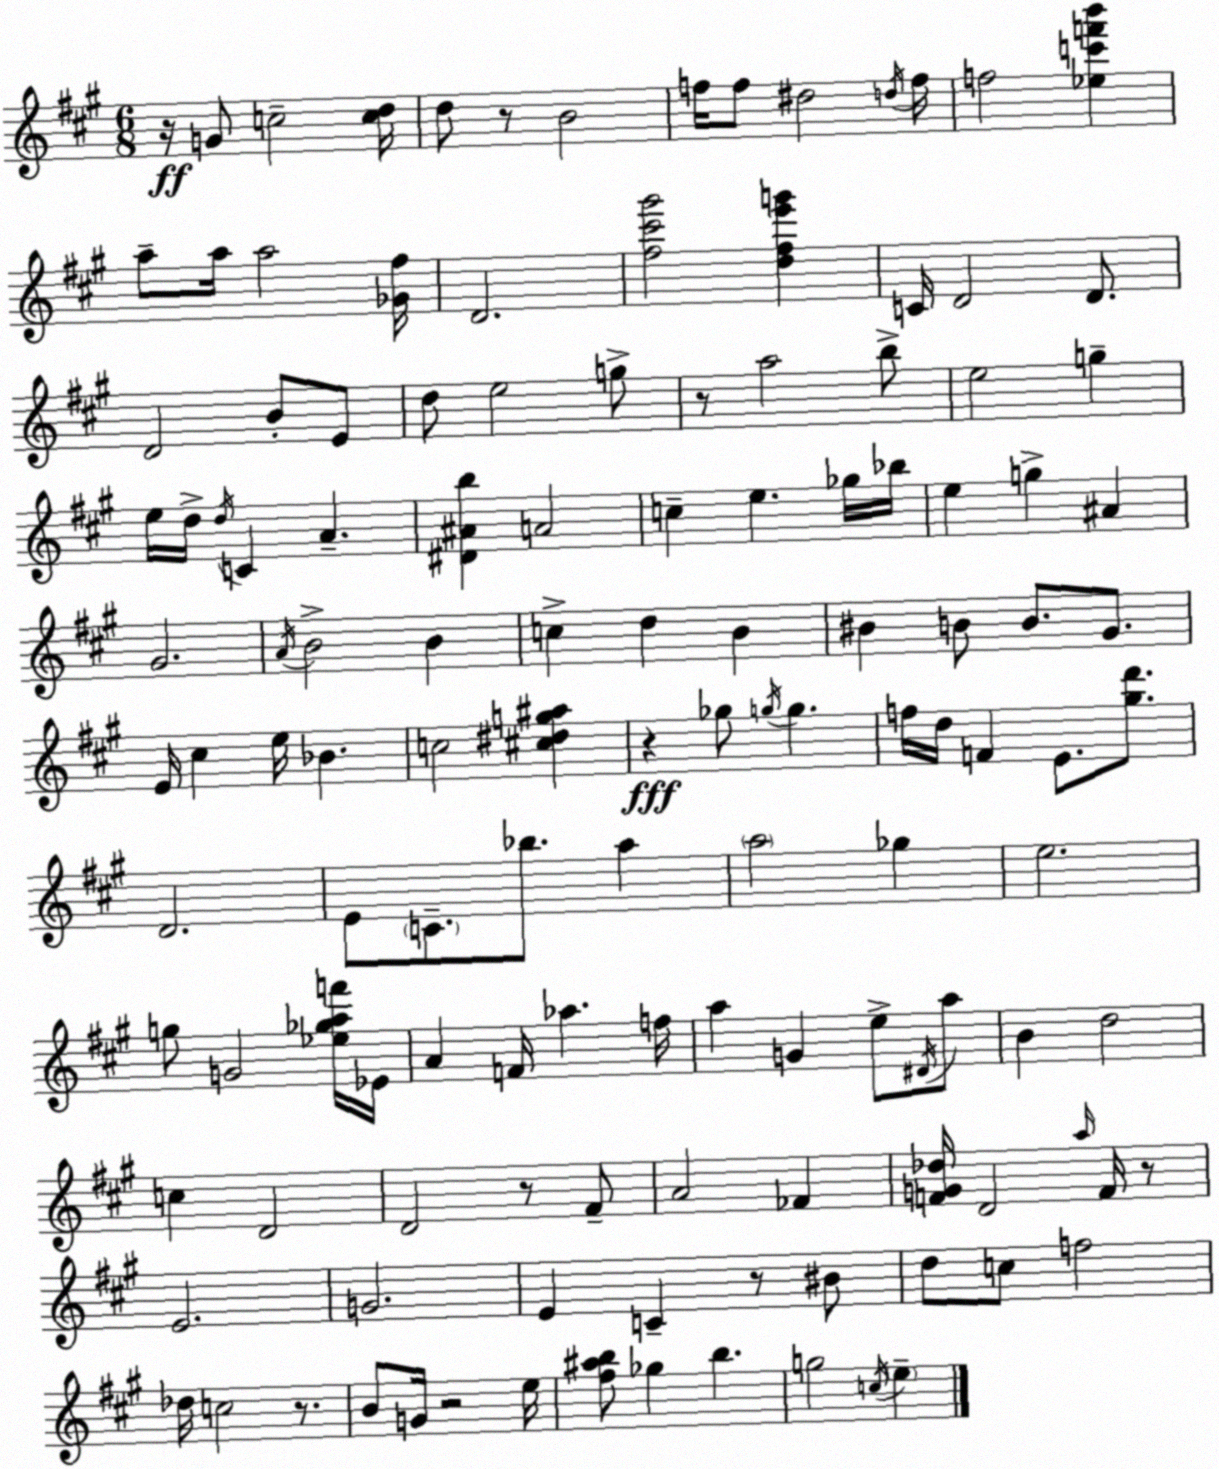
X:1
T:
M:6/8
L:1/8
K:A
!ff!z/2 =G !tenuto!=c4 [=cd]/2 | d z B4 | =f/2 =f ^d4 {/=d/2} =f/2 | =f4 [_e=c'=f'b']2 |
!tenuto!a a/2 a4 [_Gf]/2 | D6 | [fc'g']4 [dfe'=g']2 | =C/2 D4 D3/2 |
D4 .B E | d e4 !accent!=g | z a4 !accent!b | e4 !tenuto!=g2 |
e/2 !accent!d/2 {/d/2} =C2 !tenuto!A3 | [^D^Ab]2 =A4 | !tenuto!=c2 e3 _g/2 _b/2 | e2 !accent!=g2 ^A2 |
G6 | {/A/2} !accent!B4 B2 | !accent!=c2 d2 B2 | ^B2 =B =B3/2 G3/2 |
E/2 c2 e/2 _B3 | =c4 [^c^d=g^a]2 | !fff!z2 _g {/=g/2} =g3 | =f/2 d/2 =F2 E3/2 [gd']3/2 |
D6 | E !tenuto!=C3/2 _b3/2 a2 | a4 _g2 | e6 |
=g =G4 [_e_ga=f']/2 _E/2 | A2 =F/2 _a3 =f/2 | a2 =G2 !accent!e {/^D/2} a | B2 d4 |
=c2 D4 | D4 z !tenuto!F | A4 _F2 | [=F=G_d]/2 =D4 {a/2} =F/2 z |
E6 | =G6 | E2 !tenuto!=C2 z ^B | d =c =f4 |
_d/2 =c4 z3/2 | B =G/2 z4 e/2 | [f^ab] _g2 b3 | =g4 {/=c/2} !tenuto!e2 |]